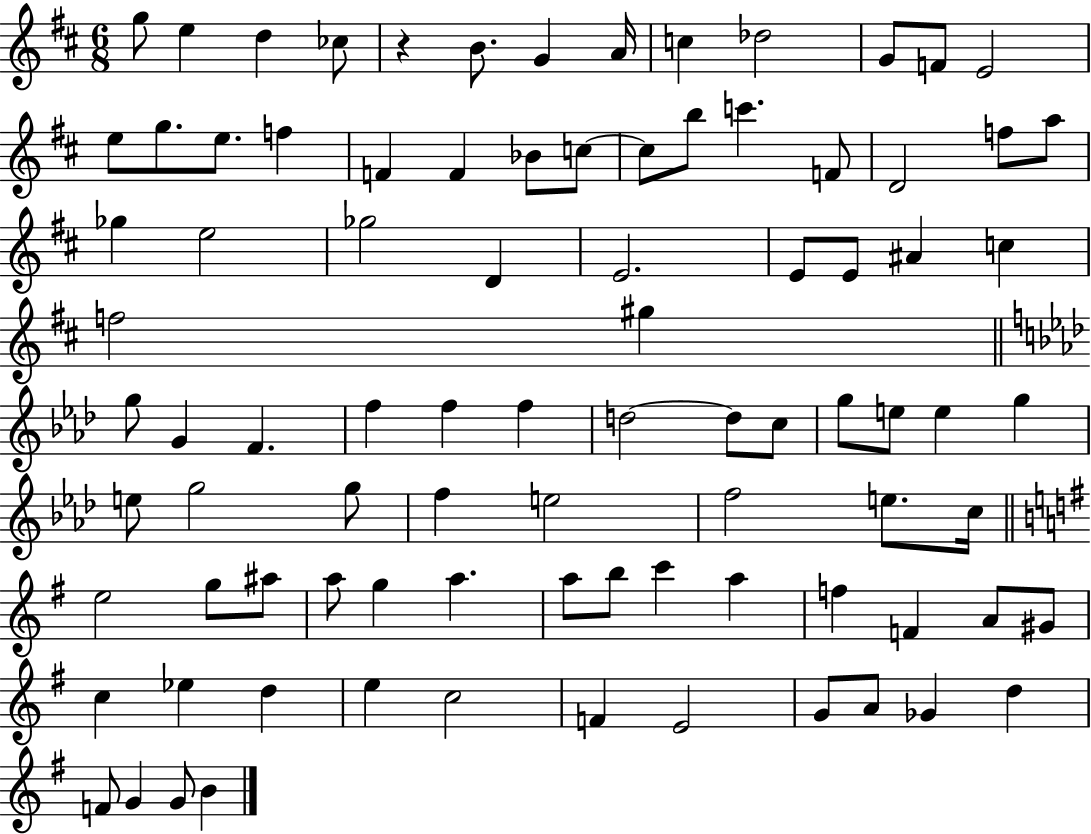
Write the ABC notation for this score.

X:1
T:
M:6/8
L:1/8
K:D
g e2 d2 _c | z2 B3/2 G2 A/2 | =c2 _d4 | G =F E4 |
e g3/2 e3/2 =f2 | =F2 =F2 _B =c- | =c b =c'3 =F | D4 =f a |
_g2 e4 | _g4 D2 | E6 | E E ^A2 =c2 |
=f4 ^g2 ||
K:Ab
g G2 F3 | f2 f2 f2 | =d4- =d c | g =e =e2 g2 |
=e g4 g | f2 =e4 | f4 =e3/2 c/2 ||
K:G
e4 g ^a | a g2 a3 | a b c'2 a2 | =f2 =F2 A ^G |
c2 _e2 d2 | e2 c4 | =F2 E4 | G A _G2 d2 |
=F G2 G B2 |]